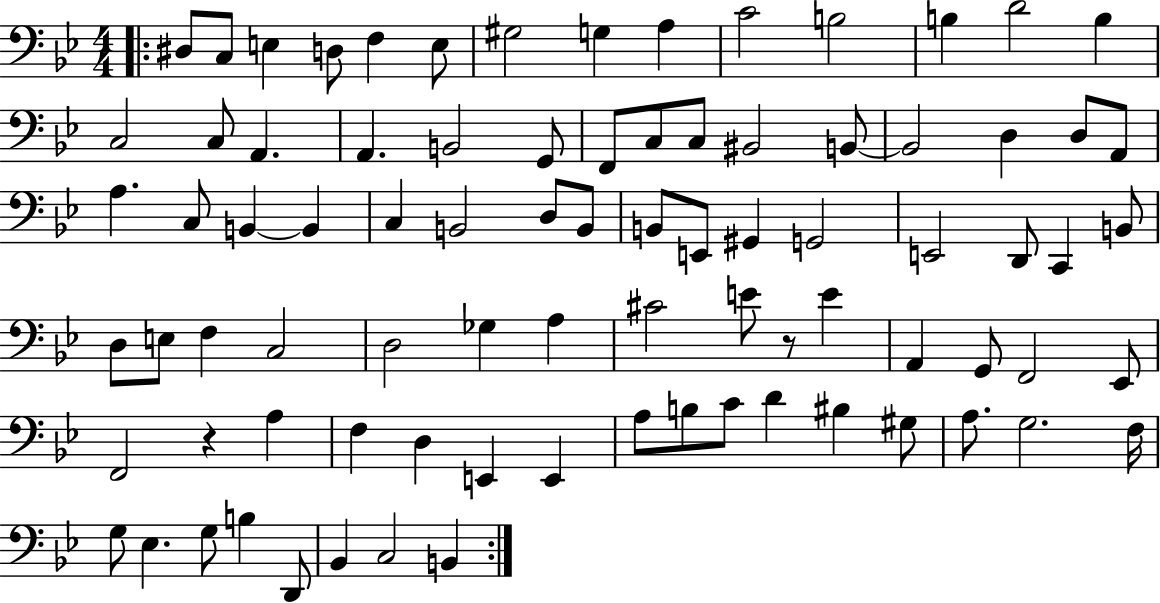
{
  \clef bass
  \numericTimeSignature
  \time 4/4
  \key bes \major
  \repeat volta 2 { \bar ".|:" dis8 c8 e4 d8 f4 e8 | gis2 g4 a4 | c'2 b2 | b4 d'2 b4 | \break c2 c8 a,4. | a,4. b,2 g,8 | f,8 c8 c8 bis,2 b,8~ | b,2 d4 d8 a,8 | \break a4. c8 b,4~ b,4 | c4 b,2 d8 b,8 | b,8 e,8 gis,4 g,2 | e,2 d,8 c,4 b,8 | \break d8 e8 f4 c2 | d2 ges4 a4 | cis'2 e'8 r8 e'4 | a,4 g,8 f,2 ees,8 | \break f,2 r4 a4 | f4 d4 e,4 e,4 | a8 b8 c'8 d'4 bis4 gis8 | a8. g2. f16 | \break g8 ees4. g8 b4 d,8 | bes,4 c2 b,4 | }
}